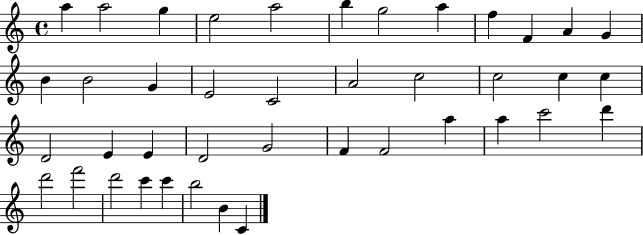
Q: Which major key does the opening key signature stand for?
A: C major